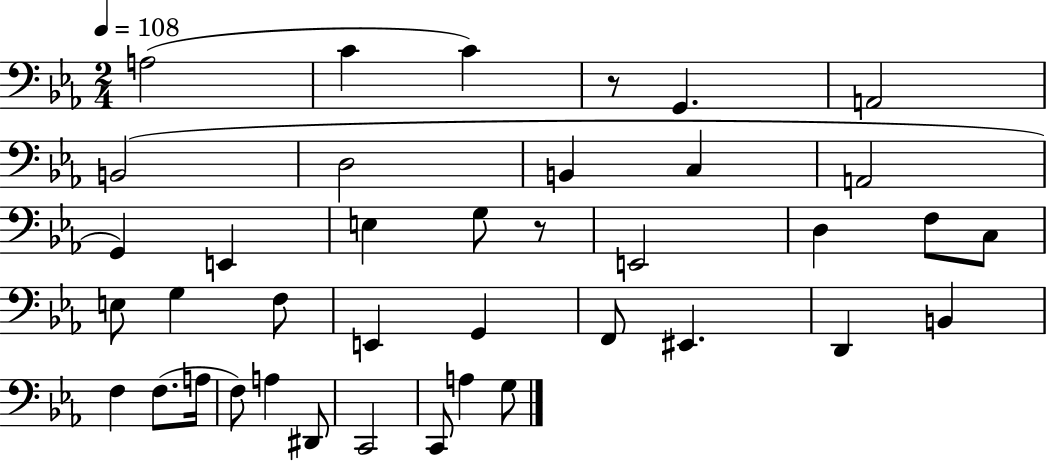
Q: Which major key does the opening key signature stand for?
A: Eb major